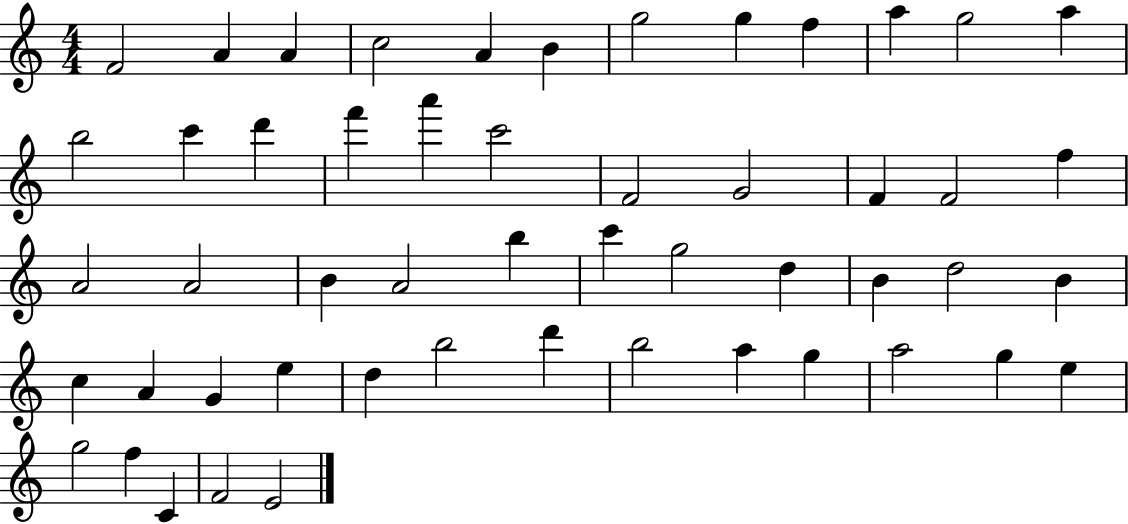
X:1
T:
M:4/4
L:1/8
K:C
F4 A2 A2 | c4 A2 B2 | g4 g2 f2 | a2 g4 a2 |
b4 c'2 d'2 | f'2 a'2 c'4 | F4 G4 | F2 F4 f2 |
A4 A4 | B2 A4 b2 | c'2 g4 d2 | B2 d4 B2 |
c2 A2 G2 e2 | d2 b4 d'2 | b4 a2 g2 | a4 g2 e2 |
g4 f2 C2 | F4 E4 |]